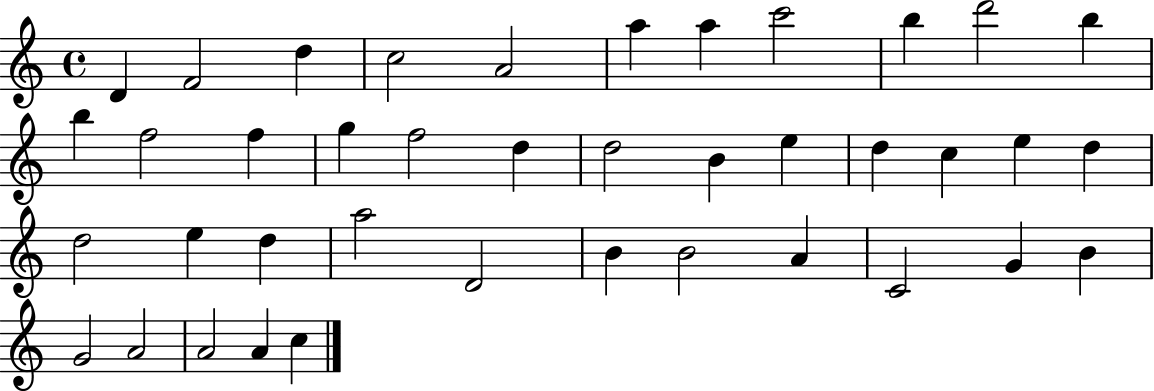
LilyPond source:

{
  \clef treble
  \time 4/4
  \defaultTimeSignature
  \key c \major
  d'4 f'2 d''4 | c''2 a'2 | a''4 a''4 c'''2 | b''4 d'''2 b''4 | \break b''4 f''2 f''4 | g''4 f''2 d''4 | d''2 b'4 e''4 | d''4 c''4 e''4 d''4 | \break d''2 e''4 d''4 | a''2 d'2 | b'4 b'2 a'4 | c'2 g'4 b'4 | \break g'2 a'2 | a'2 a'4 c''4 | \bar "|."
}